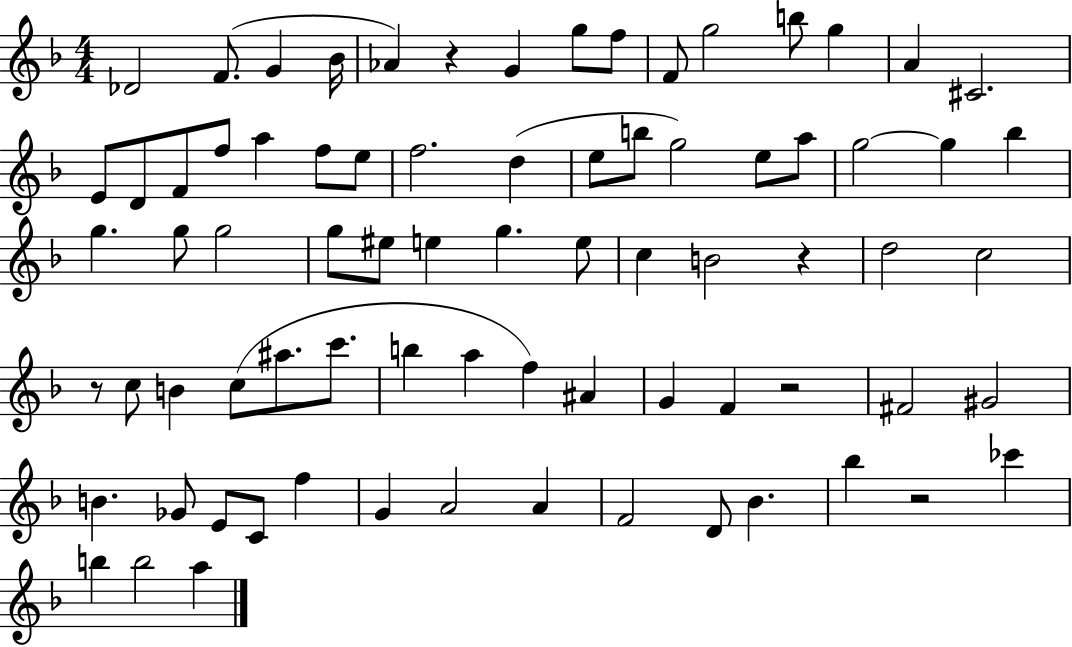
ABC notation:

X:1
T:
M:4/4
L:1/8
K:F
_D4 (F3/2 G2 B/2 | _A2) z2 G2 g f | F g4 =b g2 | A2 ^C6 |
E D F f a2 f e | f6 (d2 | e =b g4) e a | g4- g2 b2 |
g3 g g4 | g ^e =e2 g3 =e | c2 =B4 z2 | d4 c4 |
z c =B2 (c ^a3/2 c'3/2 | =b2 a2 f2) ^A2 | G2 F2 z4 | ^F4 ^G4 |
=B3 _G E C f2 | G2 A4 A2 | F4 D B3 | b2 z4 _c'2 |
=b2 =b4 a2 |]